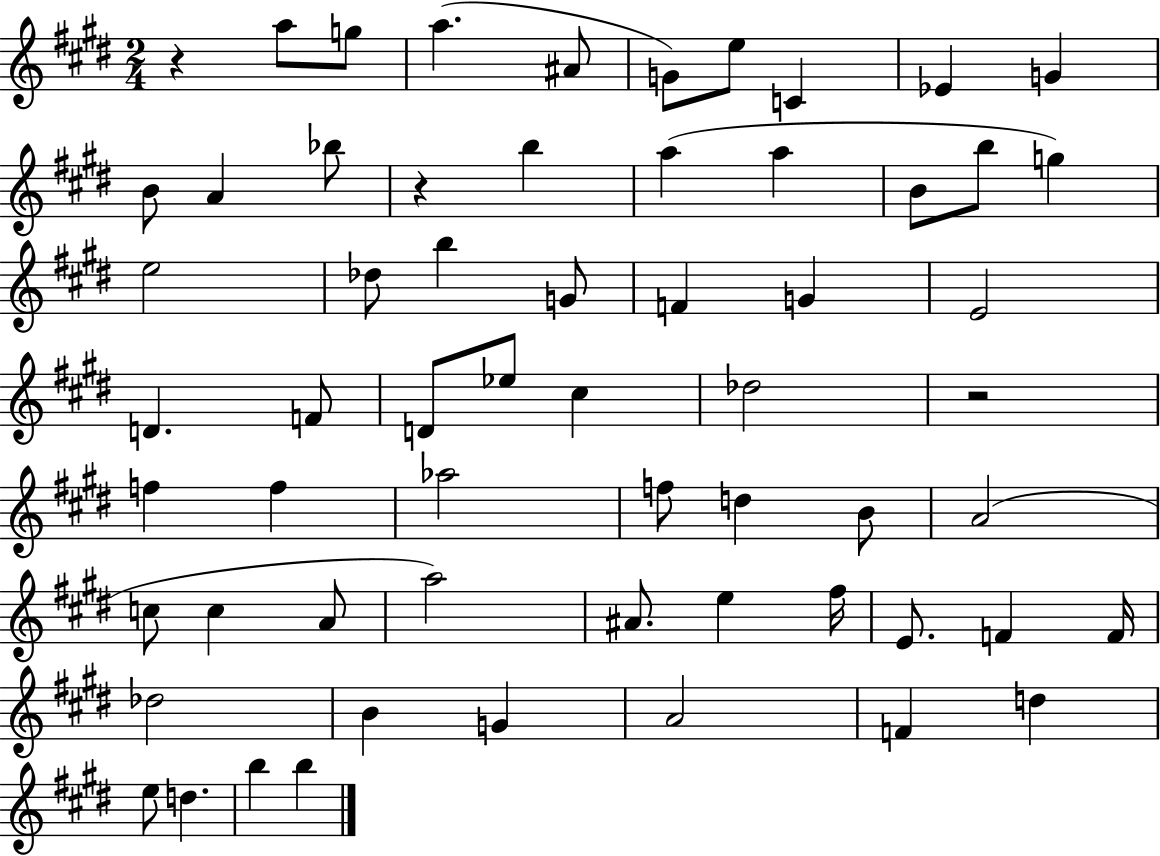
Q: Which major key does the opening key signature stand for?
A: E major